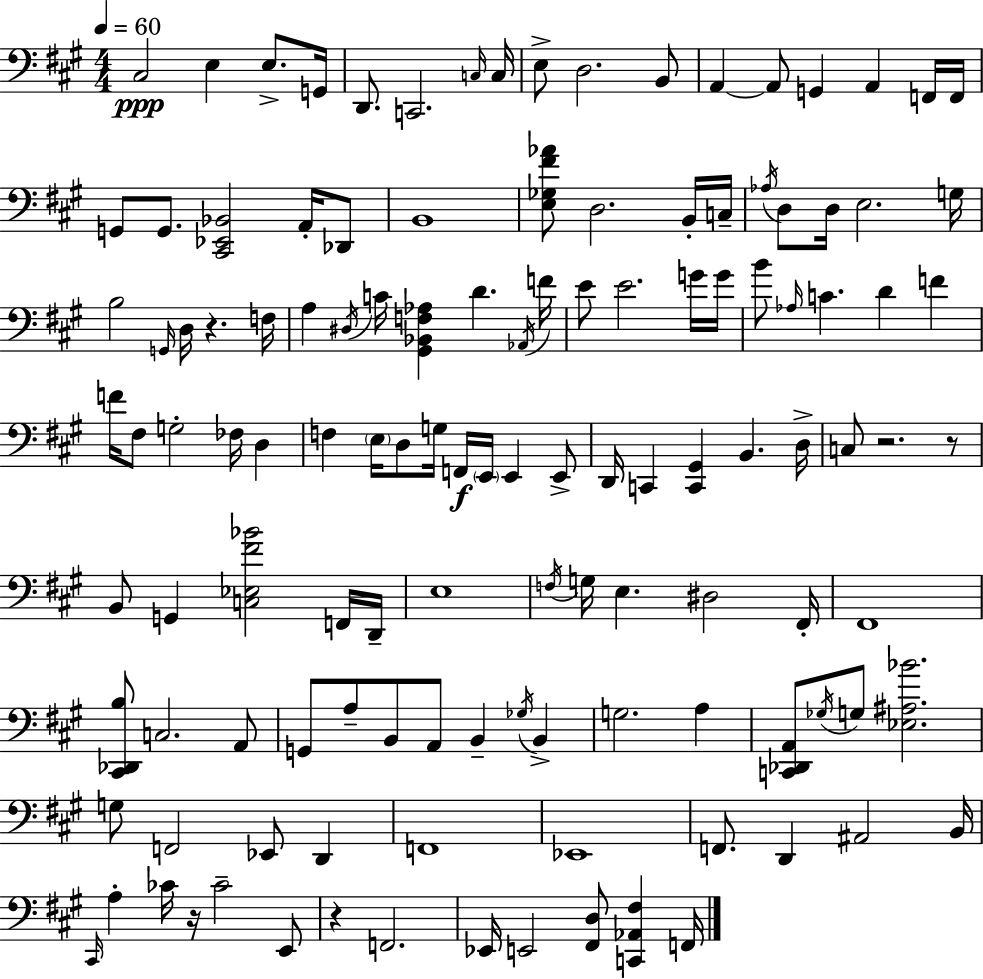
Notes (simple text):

C#3/h E3/q E3/e. G2/s D2/e. C2/h. {C3/s} C3/s E3/e D3/h. B2/e A2/q A2/e G2/q A2/q F2/s F2/s G2/e G2/e. [C#2,Eb2,Bb2]/h A2/s Db2/e B2/w [E3,Gb3,F#4,Ab4]/e D3/h. B2/s C3/s {Ab3/s} D3/e D3/s E3/h. G3/s B3/h {G2/s} D3/s R/q. F3/s A3/q {D#3/s} C4/s [G#2,Bb2,F3,Ab3]/q D4/q. {Ab2/s} F4/s E4/e E4/h. G4/s G4/s B4/e {Ab3/s} C4/q. D4/q F4/q F4/s F#3/e G3/h Fb3/s D3/q F3/q E3/s D3/e G3/s F2/s E2/s E2/q E2/e D2/s C2/q [C2,G#2]/q B2/q. D3/s C3/e R/h. R/e B2/e G2/q [C3,Eb3,F#4,Bb4]/h F2/s D2/s E3/w {F3/s} G3/s E3/q. D#3/h F#2/s F#2/w [C#2,Db2,B3]/e C3/h. A2/e G2/e A3/e B2/e A2/e B2/q {Gb3/s} B2/q G3/h. A3/q [C2,Db2,A2]/e {Gb3/s} G3/e [Eb3,A#3,Bb4]/h. G3/e F2/h Eb2/e D2/q F2/w Eb2/w F2/e. D2/q A#2/h B2/s {C#2/s} A3/q Cb4/s R/s Cb4/h E2/e R/q F2/h. Eb2/s E2/h [F#2,D3]/e [C2,Ab2,F#3]/q F2/s